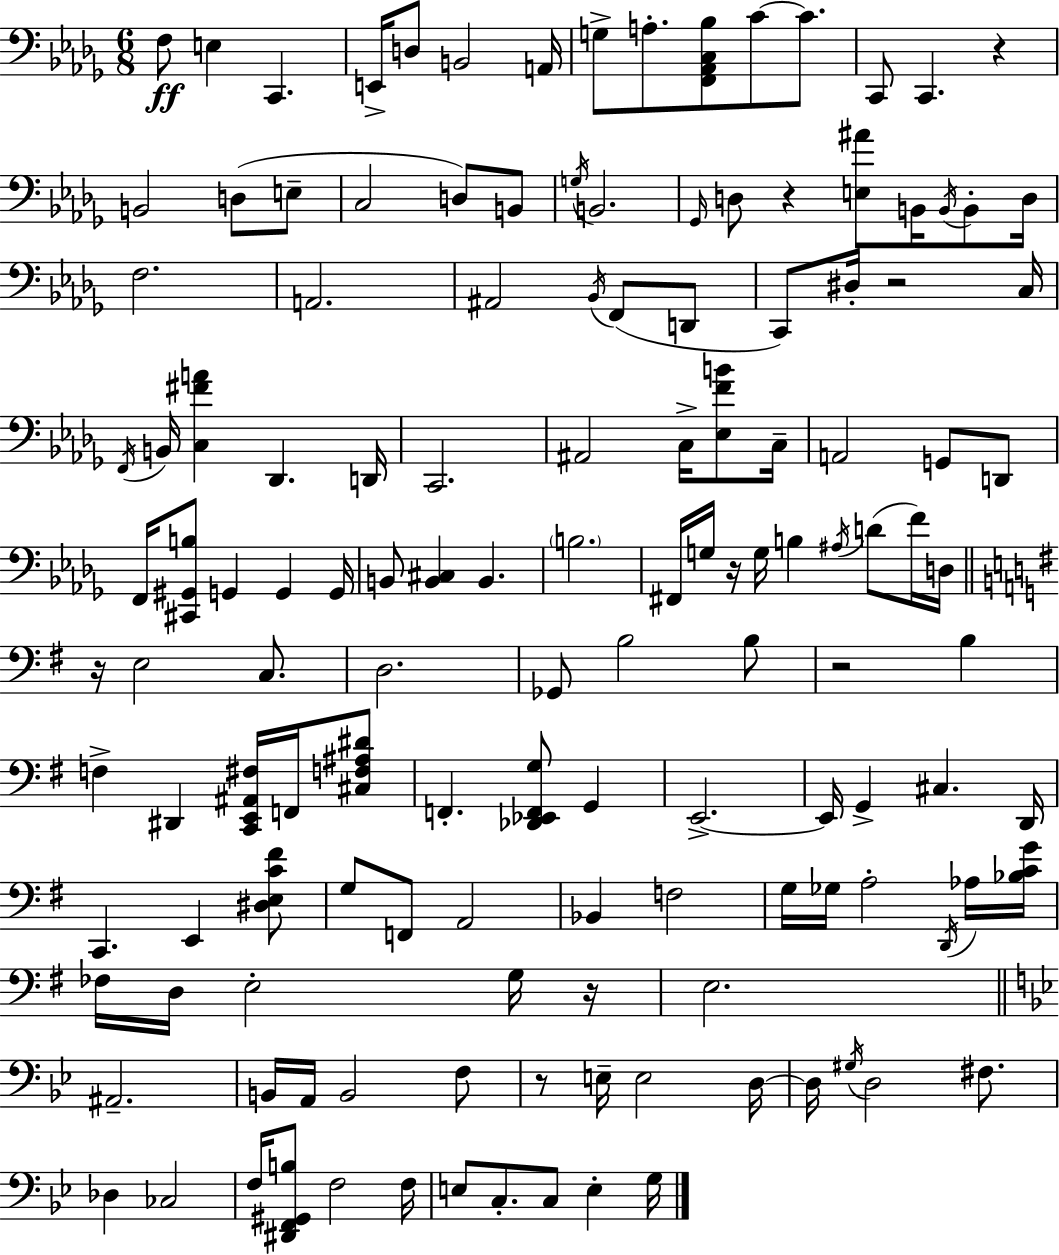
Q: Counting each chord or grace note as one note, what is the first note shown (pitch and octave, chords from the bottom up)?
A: F3